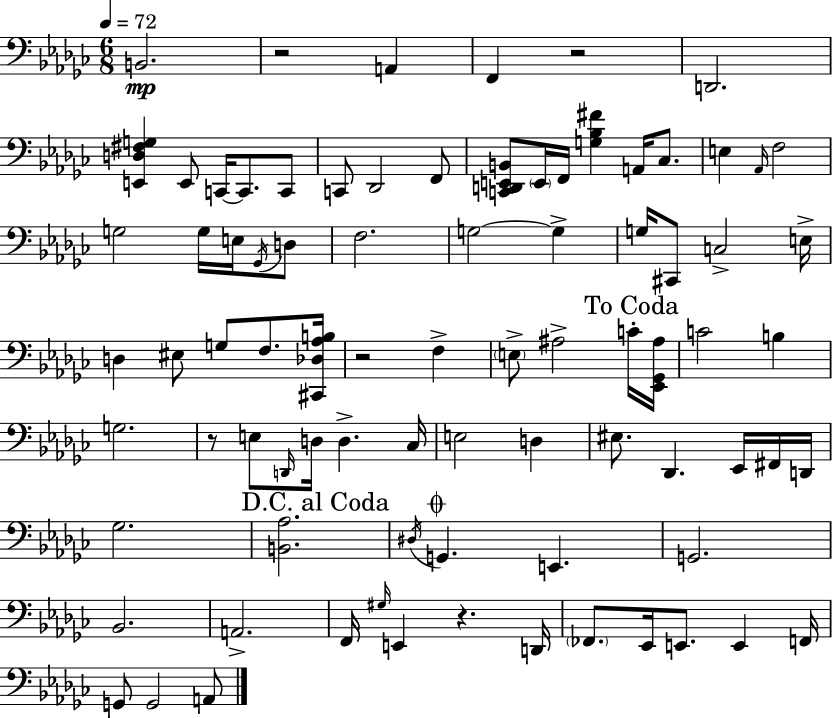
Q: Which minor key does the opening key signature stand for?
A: Eb minor